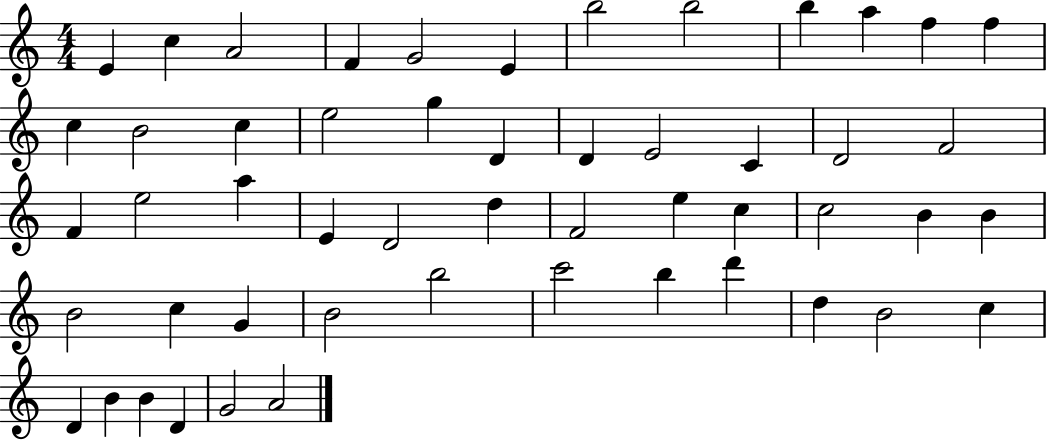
X:1
T:
M:4/4
L:1/8
K:C
E2 c2 A4 | F2 G4 E2 | b4 b4 | b2 a2 f2 f2 |
c2 B4 c2 | e4 g2 D2 | D2 E4 C2 | D4 F4 |
F2 e4 a2 | E2 D4 d2 | F4 e2 c2 | c4 B2 B2 |
B4 c2 G2 | B4 b4 | c'4 b2 d'2 | d2 B4 c2 |
D2 B2 B2 D2 | G4 A4 |]